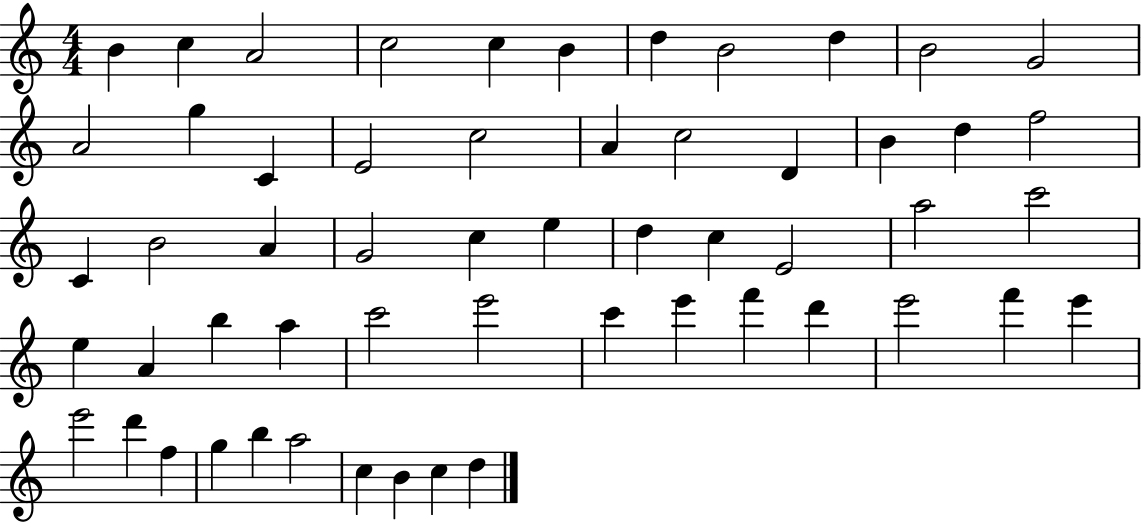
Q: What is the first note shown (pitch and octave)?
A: B4